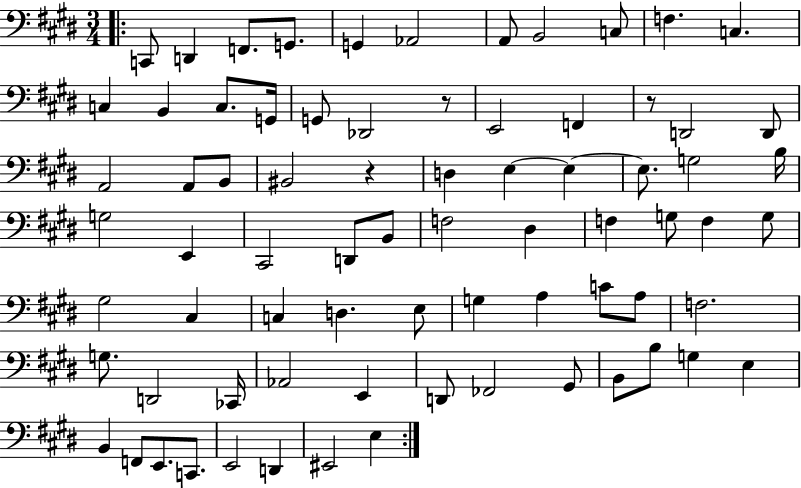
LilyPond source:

{
  \clef bass
  \numericTimeSignature
  \time 3/4
  \key e \major
  \repeat volta 2 { \bar ".|:" c,8 d,4 f,8. g,8. | g,4 aes,2 | a,8 b,2 c8 | f4. c4. | \break c4 b,4 c8. g,16 | g,8 des,2 r8 | e,2 f,4 | r8 d,2 d,8 | \break a,2 a,8 b,8 | bis,2 r4 | d4 e4~ e4~ | e8. g2 b16 | \break g2 e,4 | cis,2 d,8 b,8 | f2 dis4 | f4 g8 f4 g8 | \break gis2 cis4 | c4 d4. e8 | g4 a4 c'8 a8 | f2. | \break g8. d,2 ces,16 | aes,2 e,4 | d,8 fes,2 gis,8 | b,8 b8 g4 e4 | \break b,4 f,8 e,8. c,8. | e,2 d,4 | eis,2 e4 | }
}